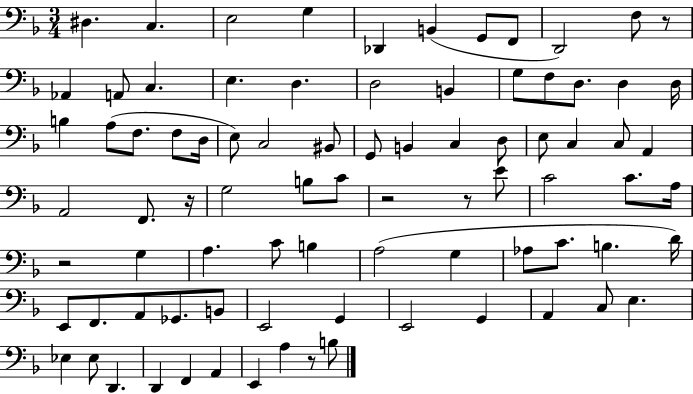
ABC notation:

X:1
T:
M:3/4
L:1/8
K:F clef=bass
^D,3 C,3 | E,4 G,2 | _D,,2 (=B,,2 G,, F,, | D,,4) F, z |
_A,,2 =A,, C,3 | E,3 D,3 | D,4 =B,,2 | G, F, D,3/2 D,2 D,/2 |
=B,2 (A, F,3/2 F, D,/2 | E,) C,4 ^B,, | G,, =B,,2 C,2 D, | E, C,2 C, A,,2 |
A,,4 F,,3/2 z/2 | G,4 =B, C | z4 z E | C4 C3/2 A,/2 |
z4 G,2 | A,3 C =B,2 | (A,4 G,2 | _A, C3/2 =B,3 D/2) |
E,, F,,3/2 A,, _G,,3/2 =B,, | E,,4 G,,2 | E,,4 G,,2 | A,,2 C, E,3 |
_E,2 _E, D,,3 | D,,2 F,,2 A,,2 | E,,2 A,2 z =B, |]